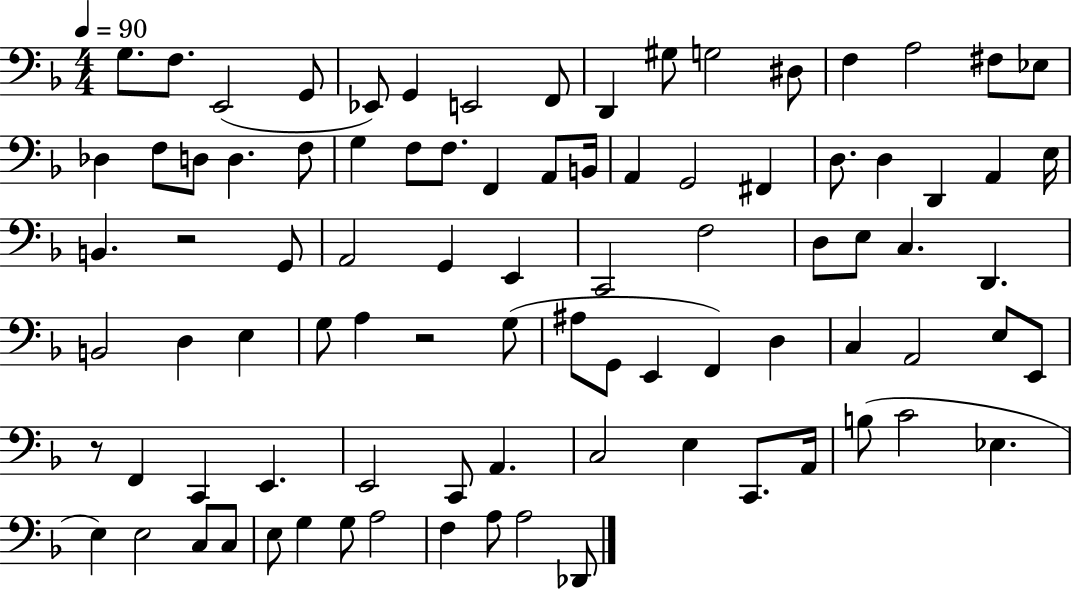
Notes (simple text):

G3/e. F3/e. E2/h G2/e Eb2/e G2/q E2/h F2/e D2/q G#3/e G3/h D#3/e F3/q A3/h F#3/e Eb3/e Db3/q F3/e D3/e D3/q. F3/e G3/q F3/e F3/e. F2/q A2/e B2/s A2/q G2/h F#2/q D3/e. D3/q D2/q A2/q E3/s B2/q. R/h G2/e A2/h G2/q E2/q C2/h F3/h D3/e E3/e C3/q. D2/q. B2/h D3/q E3/q G3/e A3/q R/h G3/e A#3/e G2/e E2/q F2/q D3/q C3/q A2/h E3/e E2/e R/e F2/q C2/q E2/q. E2/h C2/e A2/q. C3/h E3/q C2/e. A2/s B3/e C4/h Eb3/q. E3/q E3/h C3/e C3/e E3/e G3/q G3/e A3/h F3/q A3/e A3/h Db2/e